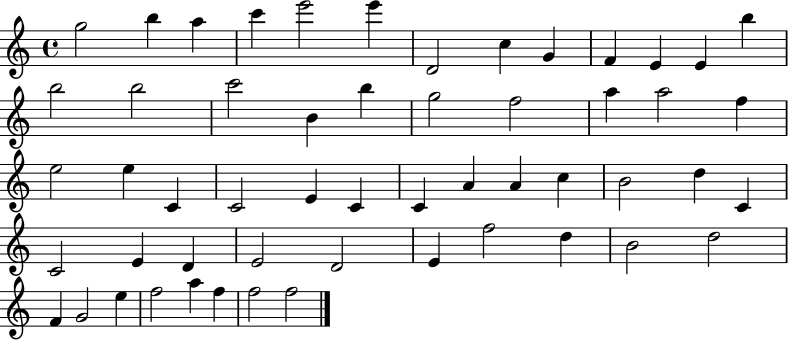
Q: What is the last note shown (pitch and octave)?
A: F5